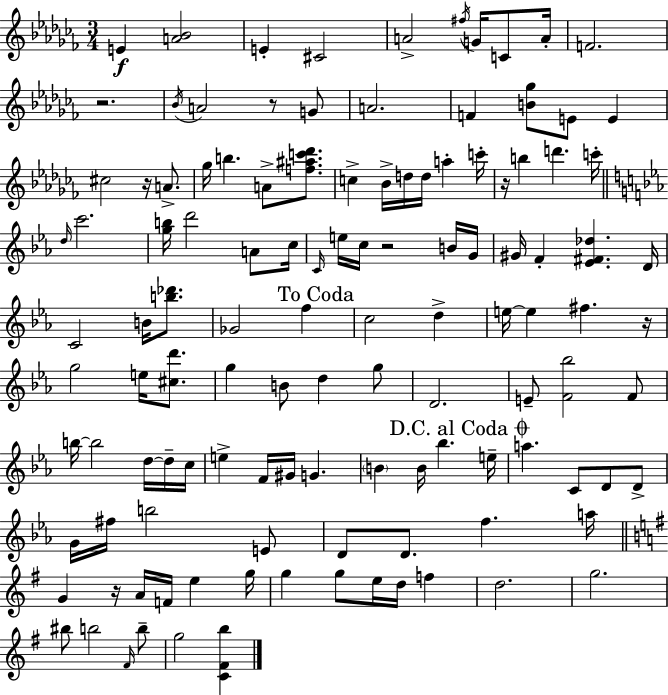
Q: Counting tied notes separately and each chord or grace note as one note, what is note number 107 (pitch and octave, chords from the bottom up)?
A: B#5